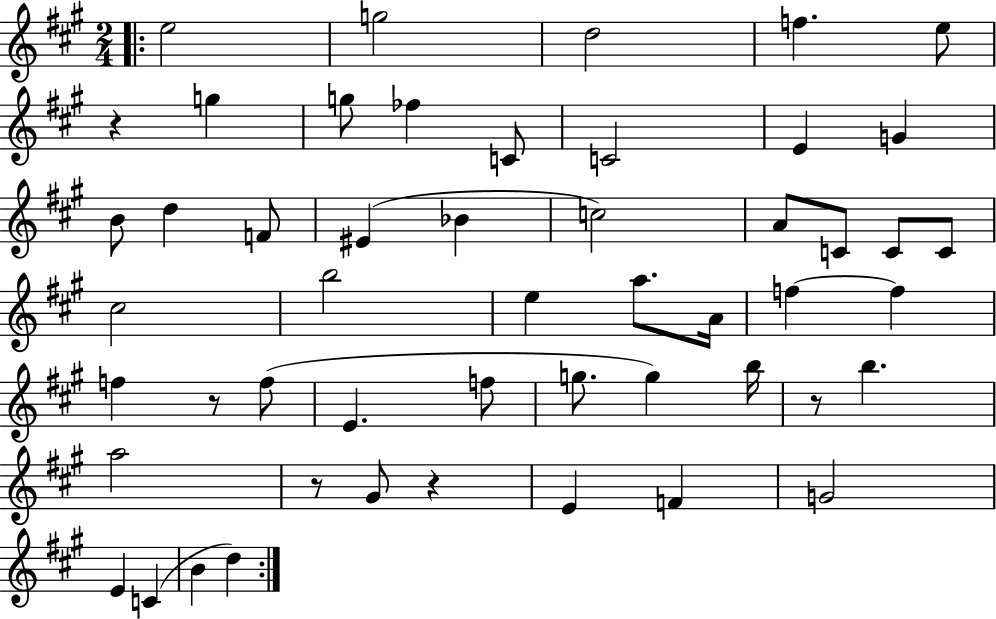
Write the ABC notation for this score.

X:1
T:
M:2/4
L:1/8
K:A
|: e4 | =g4 | d4 | =f3 e |
z2 =g2 | =g _f2 =C | =C4 | E2 =G2 |
B d2 =F | (^E2 _B2 | =c4) | A =C =C =C |
c4 | b4 | e2 a3/2 A/2 | =f2- =f2 |
=f2 z (=f | E3 =f | =g3/2 =g2) b/2 | z b3 |
a4 | z G z2 | E2 =F2 | =G4 |
E2 (=C2 | B2 d2) :|